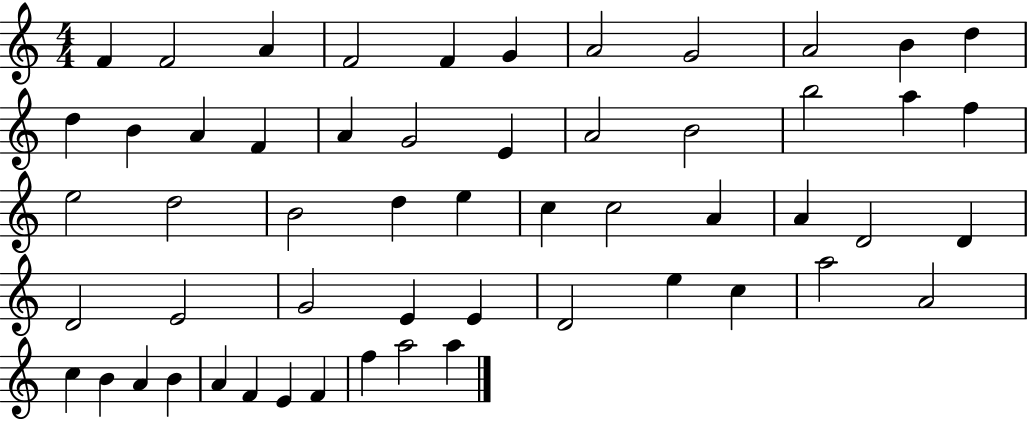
F4/q F4/h A4/q F4/h F4/q G4/q A4/h G4/h A4/h B4/q D5/q D5/q B4/q A4/q F4/q A4/q G4/h E4/q A4/h B4/h B5/h A5/q F5/q E5/h D5/h B4/h D5/q E5/q C5/q C5/h A4/q A4/q D4/h D4/q D4/h E4/h G4/h E4/q E4/q D4/h E5/q C5/q A5/h A4/h C5/q B4/q A4/q B4/q A4/q F4/q E4/q F4/q F5/q A5/h A5/q